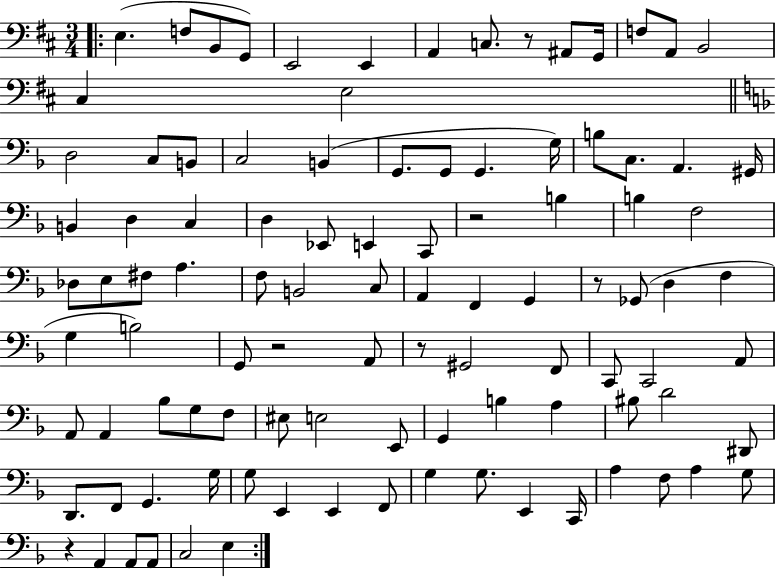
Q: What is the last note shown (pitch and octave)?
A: E3